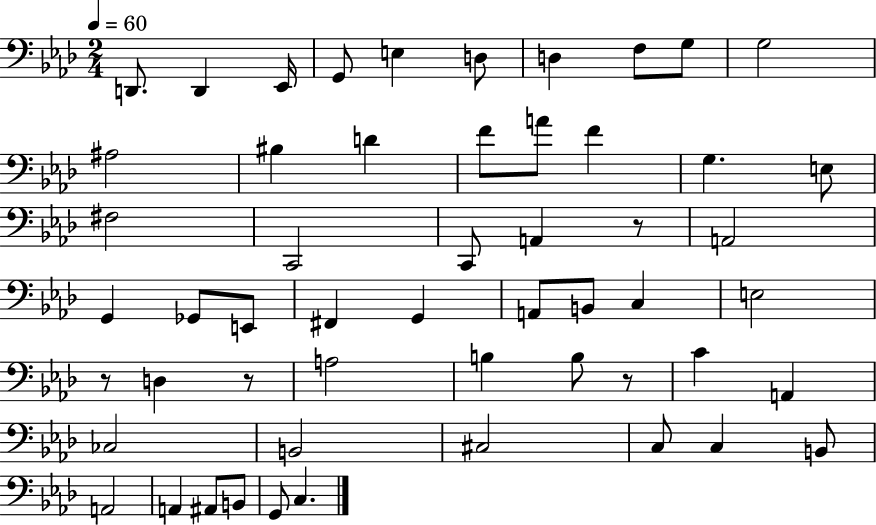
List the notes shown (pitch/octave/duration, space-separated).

D2/e. D2/q Eb2/s G2/e E3/q D3/e D3/q F3/e G3/e G3/h A#3/h B#3/q D4/q F4/e A4/e F4/q G3/q. E3/e F#3/h C2/h C2/e A2/q R/e A2/h G2/q Gb2/e E2/e F#2/q G2/q A2/e B2/e C3/q E3/h R/e D3/q R/e A3/h B3/q B3/e R/e C4/q A2/q Cb3/h B2/h C#3/h C3/e C3/q B2/e A2/h A2/q A#2/e B2/e G2/e C3/q.